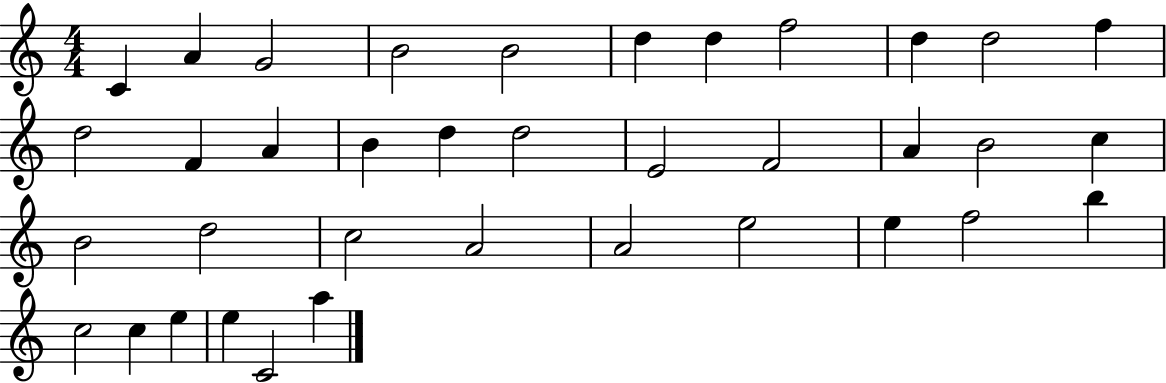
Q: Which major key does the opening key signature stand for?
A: C major